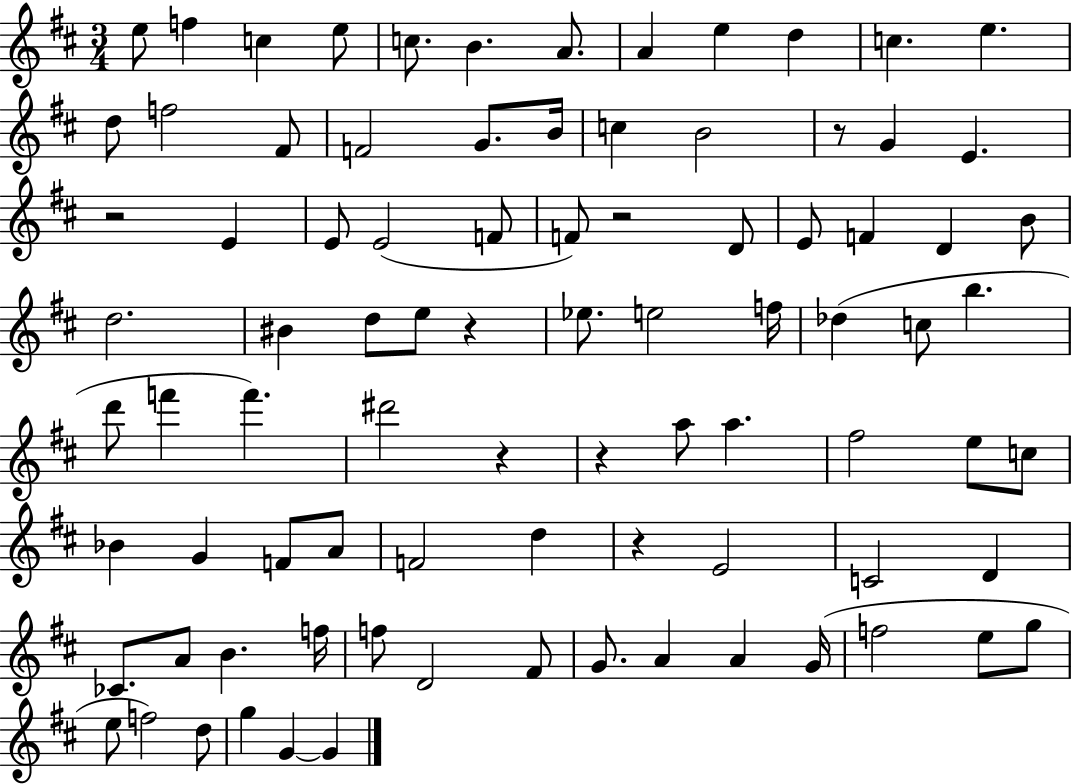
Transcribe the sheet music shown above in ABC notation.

X:1
T:
M:3/4
L:1/8
K:D
e =f2 =c2 e | =c3/2 B3 A3/2 | A2 e2 d2 | =c3 e3 |
d =f4 ^F | =F4 G3/2 B/2 | =c2 B4 | z G2 E3 |
z4 E2 | E (E4 =F | =F) z4 D | E =F2 D2 B |
d6 | ^B2 d e z2 | _e3/2 =e4 =f/2 | (_d2 =c b3 |
d' =f'2 =f'3) | ^d'4 z2 | z2 a a3 | f4 e =c |
_B2 G2 =F A | =F4 d2 | z2 E4 | =C4 D2 |
_C3/2 A B3 =f/2 | =f D4 ^F | G3/2 A2 A2 (G/2 | =f4 e g |
e =f4) d | g2 G2- G2 |]